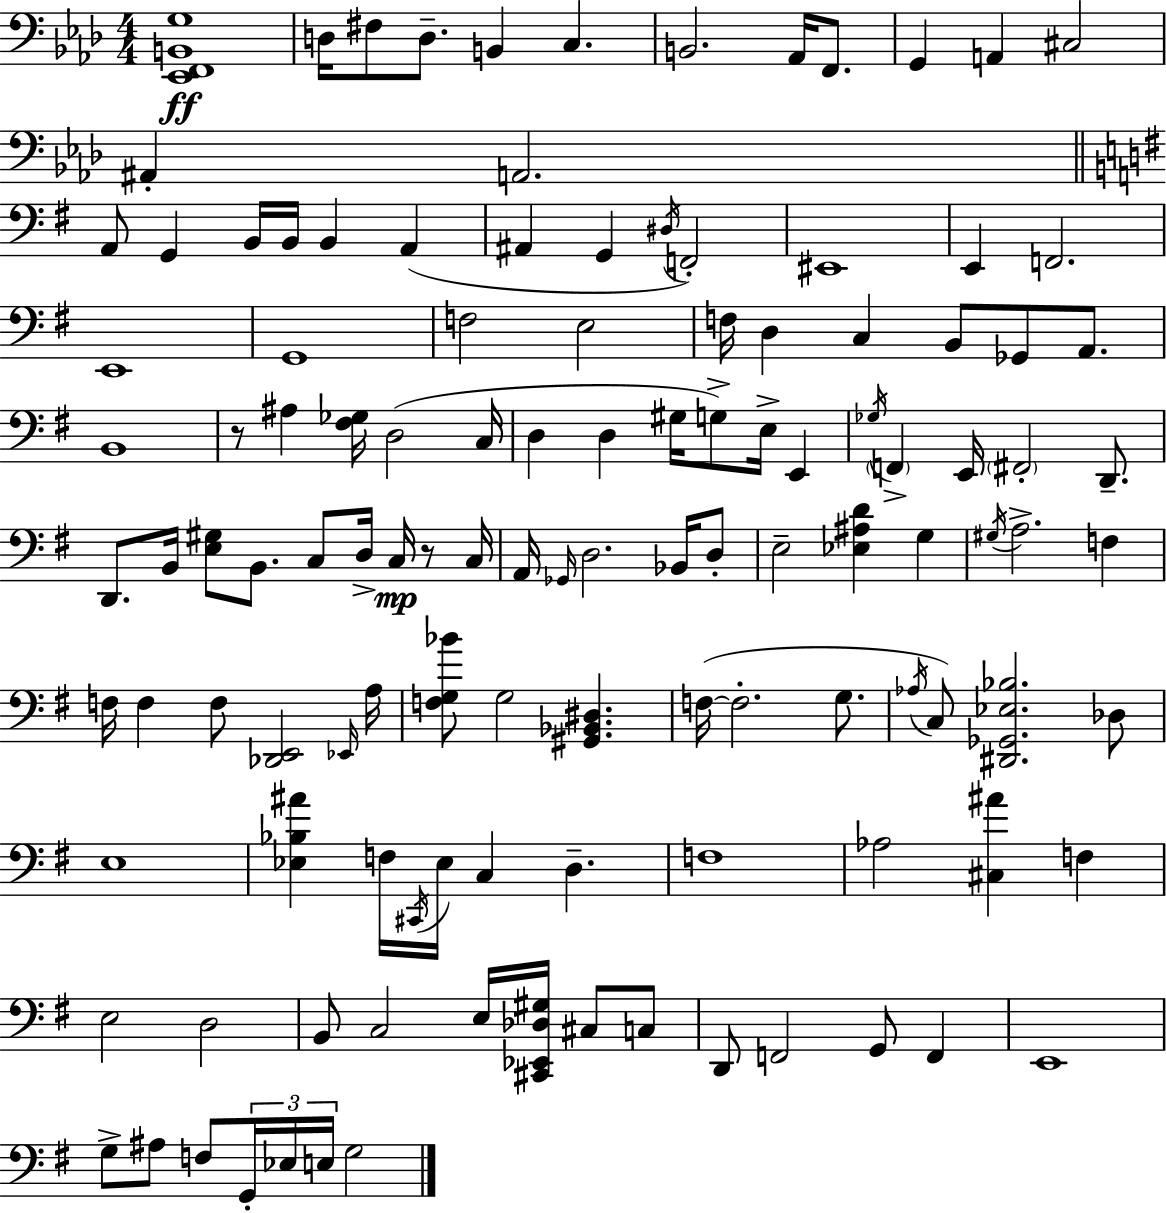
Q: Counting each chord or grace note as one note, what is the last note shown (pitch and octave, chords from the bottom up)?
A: G3